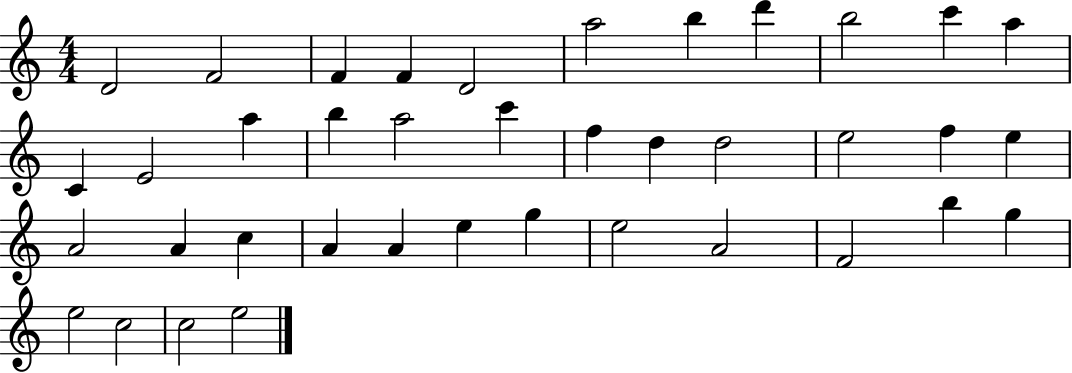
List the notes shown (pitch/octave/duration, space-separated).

D4/h F4/h F4/q F4/q D4/h A5/h B5/q D6/q B5/h C6/q A5/q C4/q E4/h A5/q B5/q A5/h C6/q F5/q D5/q D5/h E5/h F5/q E5/q A4/h A4/q C5/q A4/q A4/q E5/q G5/q E5/h A4/h F4/h B5/q G5/q E5/h C5/h C5/h E5/h